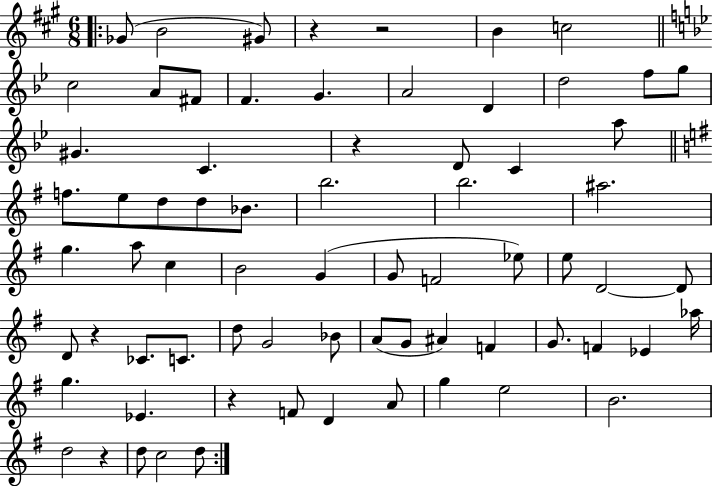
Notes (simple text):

Gb4/e B4/h G#4/e R/q R/h B4/q C5/h C5/h A4/e F#4/e F4/q. G4/q. A4/h D4/q D5/h F5/e G5/e G#4/q. C4/q. R/q D4/e C4/q A5/e F5/e. E5/e D5/e D5/e Bb4/e. B5/h. B5/h. A#5/h. G5/q. A5/e C5/q B4/h G4/q G4/e F4/h Eb5/e E5/e D4/h D4/e D4/e R/q Cb4/e. C4/e. D5/e G4/h Bb4/e A4/e G4/e A#4/q F4/q G4/e. F4/q Eb4/q Ab5/s G5/q. Eb4/q. R/q F4/e D4/q A4/e G5/q E5/h B4/h. D5/h R/q D5/e C5/h D5/e